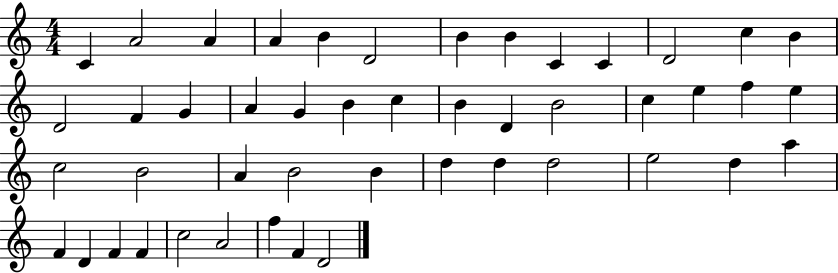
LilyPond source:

{
  \clef treble
  \numericTimeSignature
  \time 4/4
  \key c \major
  c'4 a'2 a'4 | a'4 b'4 d'2 | b'4 b'4 c'4 c'4 | d'2 c''4 b'4 | \break d'2 f'4 g'4 | a'4 g'4 b'4 c''4 | b'4 d'4 b'2 | c''4 e''4 f''4 e''4 | \break c''2 b'2 | a'4 b'2 b'4 | d''4 d''4 d''2 | e''2 d''4 a''4 | \break f'4 d'4 f'4 f'4 | c''2 a'2 | f''4 f'4 d'2 | \bar "|."
}